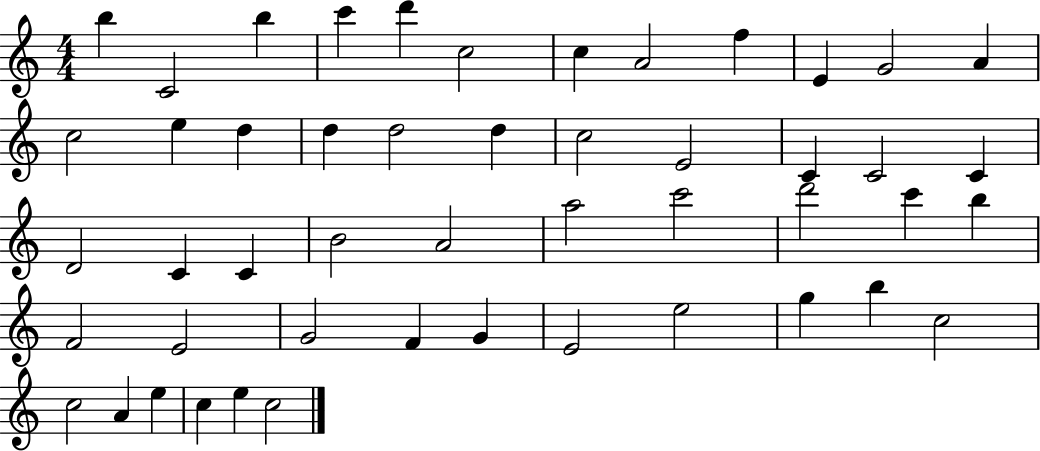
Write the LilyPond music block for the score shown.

{
  \clef treble
  \numericTimeSignature
  \time 4/4
  \key c \major
  b''4 c'2 b''4 | c'''4 d'''4 c''2 | c''4 a'2 f''4 | e'4 g'2 a'4 | \break c''2 e''4 d''4 | d''4 d''2 d''4 | c''2 e'2 | c'4 c'2 c'4 | \break d'2 c'4 c'4 | b'2 a'2 | a''2 c'''2 | d'''2 c'''4 b''4 | \break f'2 e'2 | g'2 f'4 g'4 | e'2 e''2 | g''4 b''4 c''2 | \break c''2 a'4 e''4 | c''4 e''4 c''2 | \bar "|."
}